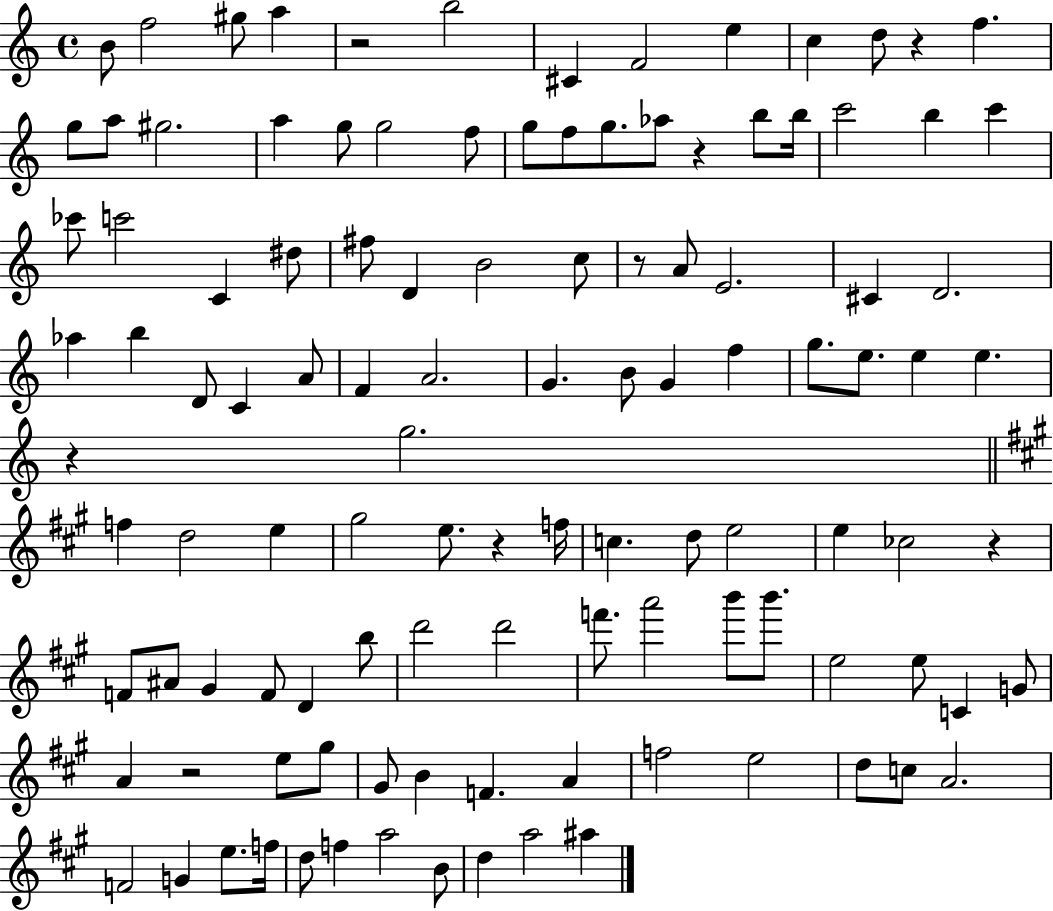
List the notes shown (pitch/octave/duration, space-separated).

B4/e F5/h G#5/e A5/q R/h B5/h C#4/q F4/h E5/q C5/q D5/e R/q F5/q. G5/e A5/e G#5/h. A5/q G5/e G5/h F5/e G5/e F5/e G5/e. Ab5/e R/q B5/e B5/s C6/h B5/q C6/q Cb6/e C6/h C4/q D#5/e F#5/e D4/q B4/h C5/e R/e A4/e E4/h. C#4/q D4/h. Ab5/q B5/q D4/e C4/q A4/e F4/q A4/h. G4/q. B4/e G4/q F5/q G5/e. E5/e. E5/q E5/q. R/q G5/h. F5/q D5/h E5/q G#5/h E5/e. R/q F5/s C5/q. D5/e E5/h E5/q Cb5/h R/q F4/e A#4/e G#4/q F4/e D4/q B5/e D6/h D6/h F6/e. A6/h B6/e B6/e. E5/h E5/e C4/q G4/e A4/q R/h E5/e G#5/e G#4/e B4/q F4/q. A4/q F5/h E5/h D5/e C5/e A4/h. F4/h G4/q E5/e. F5/s D5/e F5/q A5/h B4/e D5/q A5/h A#5/q